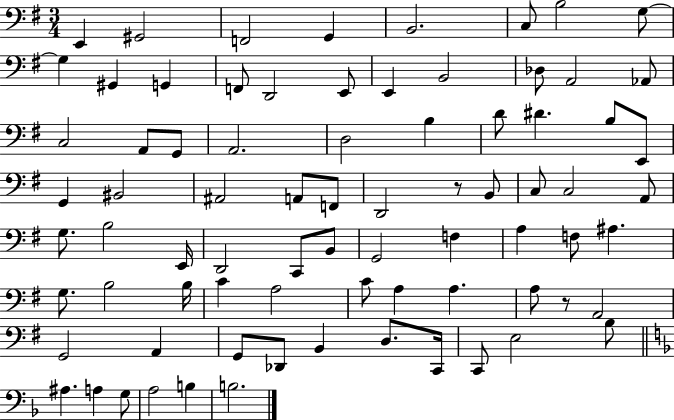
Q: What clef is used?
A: bass